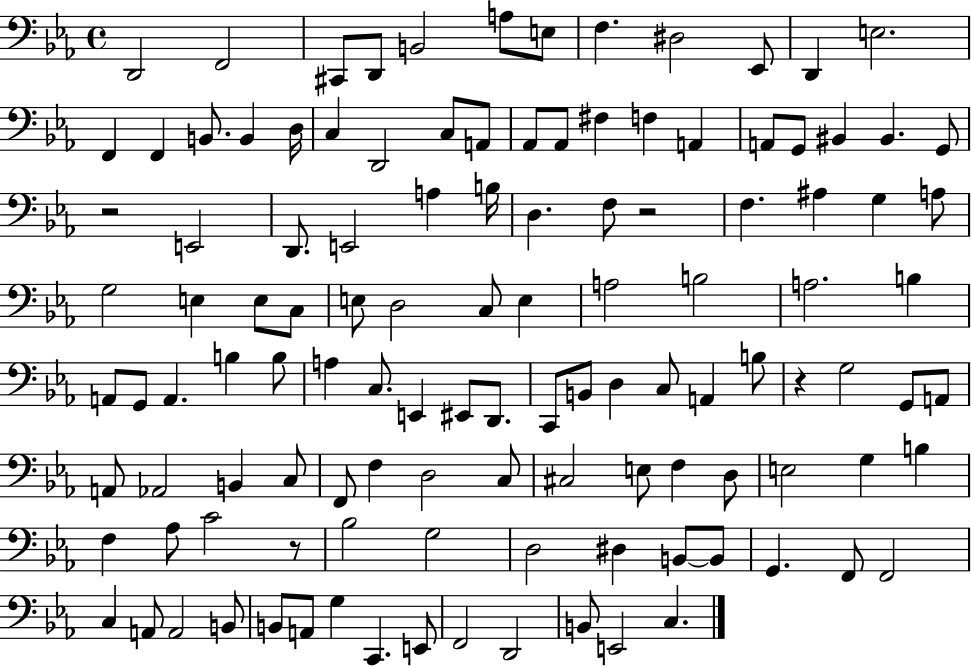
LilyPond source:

{
  \clef bass
  \time 4/4
  \defaultTimeSignature
  \key ees \major
  d,2 f,2 | cis,8 d,8 b,2 a8 e8 | f4. dis2 ees,8 | d,4 e2. | \break f,4 f,4 b,8. b,4 d16 | c4 d,2 c8 a,8 | aes,8 aes,8 fis4 f4 a,4 | a,8 g,8 bis,4 bis,4. g,8 | \break r2 e,2 | d,8. e,2 a4 b16 | d4. f8 r2 | f4. ais4 g4 a8 | \break g2 e4 e8 c8 | e8 d2 c8 e4 | a2 b2 | a2. b4 | \break a,8 g,8 a,4. b4 b8 | a4 c8. e,4 eis,8 d,8. | c,8 b,8 d4 c8 a,4 b8 | r4 g2 g,8 a,8 | \break a,8 aes,2 b,4 c8 | f,8 f4 d2 c8 | cis2 e8 f4 d8 | e2 g4 b4 | \break f4 aes8 c'2 r8 | bes2 g2 | d2 dis4 b,8~ b,8 | g,4. f,8 f,2 | \break c4 a,8 a,2 b,8 | b,8 a,8 g4 c,4. e,8 | f,2 d,2 | b,8 e,2 c4. | \break \bar "|."
}